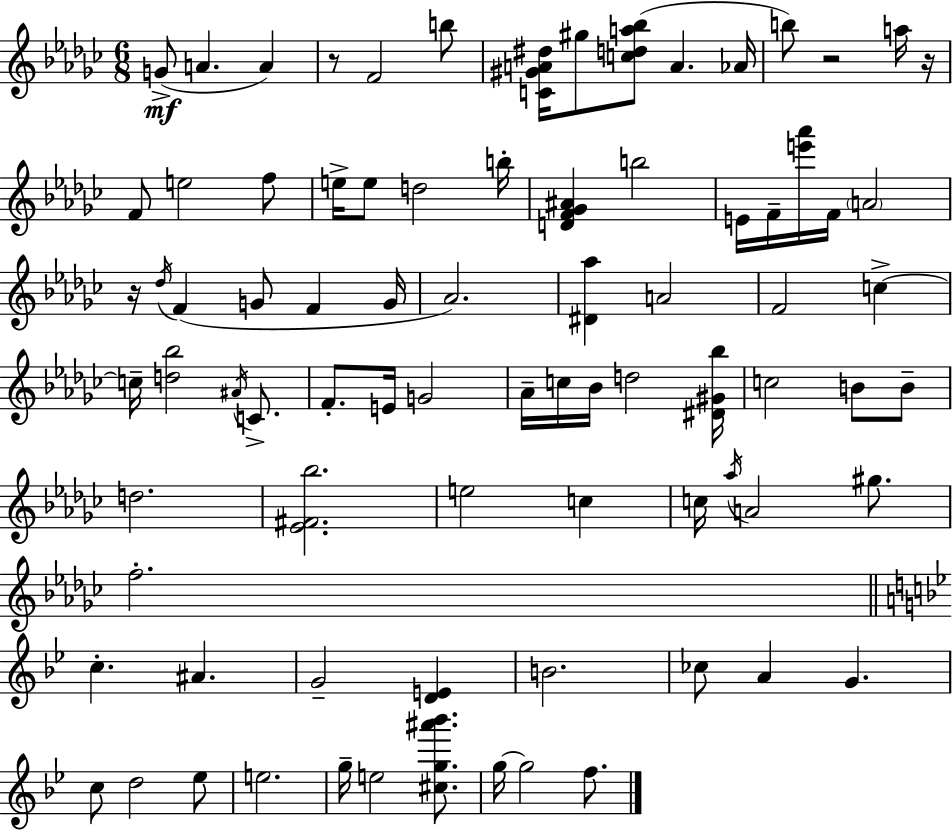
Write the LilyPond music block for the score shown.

{
  \clef treble
  \numericTimeSignature
  \time 6/8
  \key ees \minor
  g'8->(\mf a'4. a'4) | r8 f'2 b''8 | <c' gis' a' dis''>16 gis''8 <c'' d'' a'' bes''>8( a'4. aes'16 | b''8) r2 a''16 r16 | \break f'8 e''2 f''8 | e''16-> e''8 d''2 b''16-. | <d' f' ges' ais'>4 b''2 | e'16 f'16-- <e''' aes'''>16 f'16 \parenthesize a'2 | \break r16 \acciaccatura { des''16 } f'4( g'8 f'4 g'16 | aes'2.) | <dis' aes''>4 a'2 | f'2 c''4->~ | \break c''16-- <d'' bes''>2 \acciaccatura { ais'16 } c'8.-> | f'8.-. e'16 g'2 | aes'16-- c''16 bes'16 d''2 <dis' gis' bes''>16 | c''2 b'8 b'8-- | \break d''2. | <ees' fis' bes''>2. | e''2 c''4 | c''16 \acciaccatura { aes''16 } a'2 gis''8. | \break f''2.-. | \bar "||" \break \key bes \major c''4.-. ais'4. | g'2-- <d' e'>4 | b'2. | ces''8 a'4 g'4. | \break c''8 d''2 ees''8 | e''2. | g''16-- e''2 <cis'' g'' ais''' bes'''>8. | g''16~ g''2 f''8. | \break \bar "|."
}